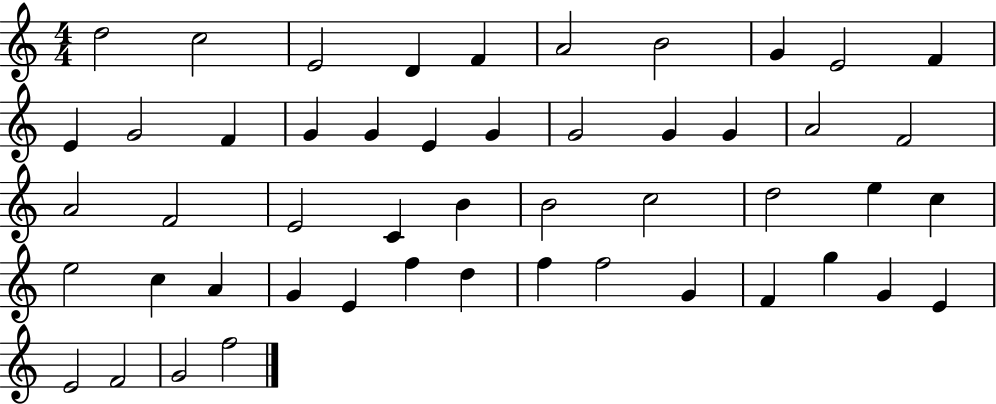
X:1
T:
M:4/4
L:1/8
K:C
d4 c4 | E4 D2 F2 | A4 B4 | G2 E4 F2 |
E2 G4 F2 | G2 G2 E2 G2 | G4 G2 G2 | A4 F4 |
A4 F4 | E4 C2 B2 | B4 c4 | d4 e2 c2 |
e4 c2 A2 | G2 E2 f2 d2 | f2 f4 G2 | F2 g2 G2 E2 |
E4 F4 | G4 f4 |]